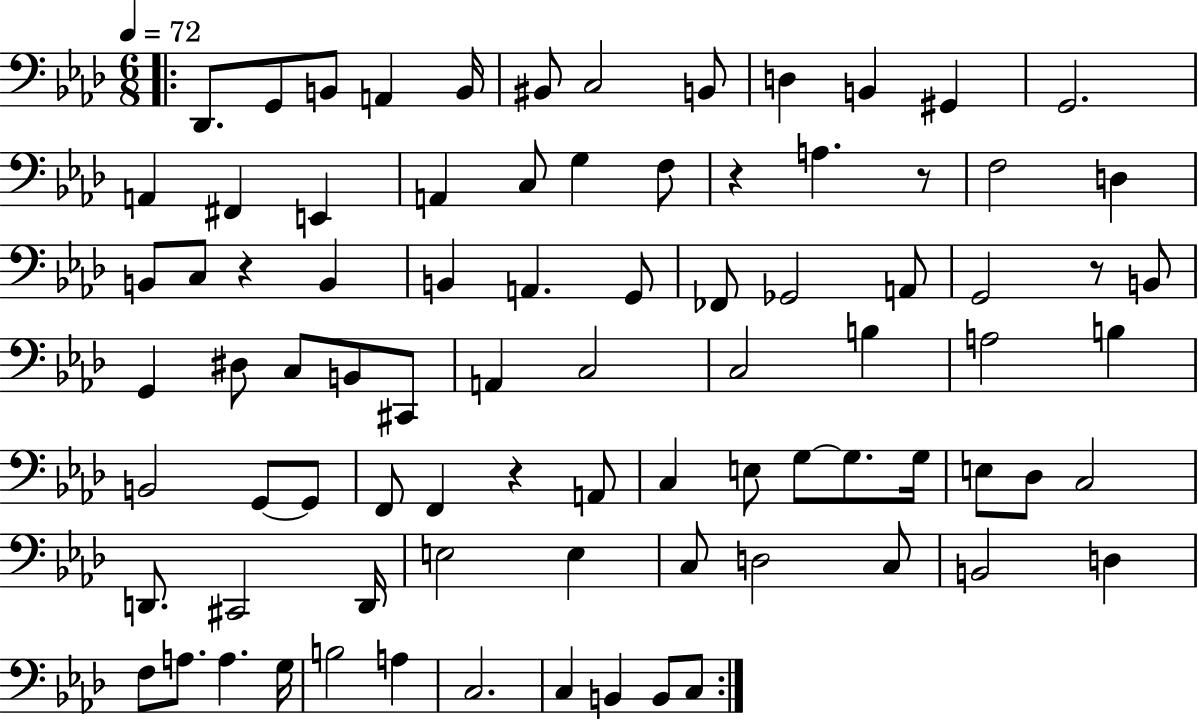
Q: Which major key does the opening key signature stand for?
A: Ab major